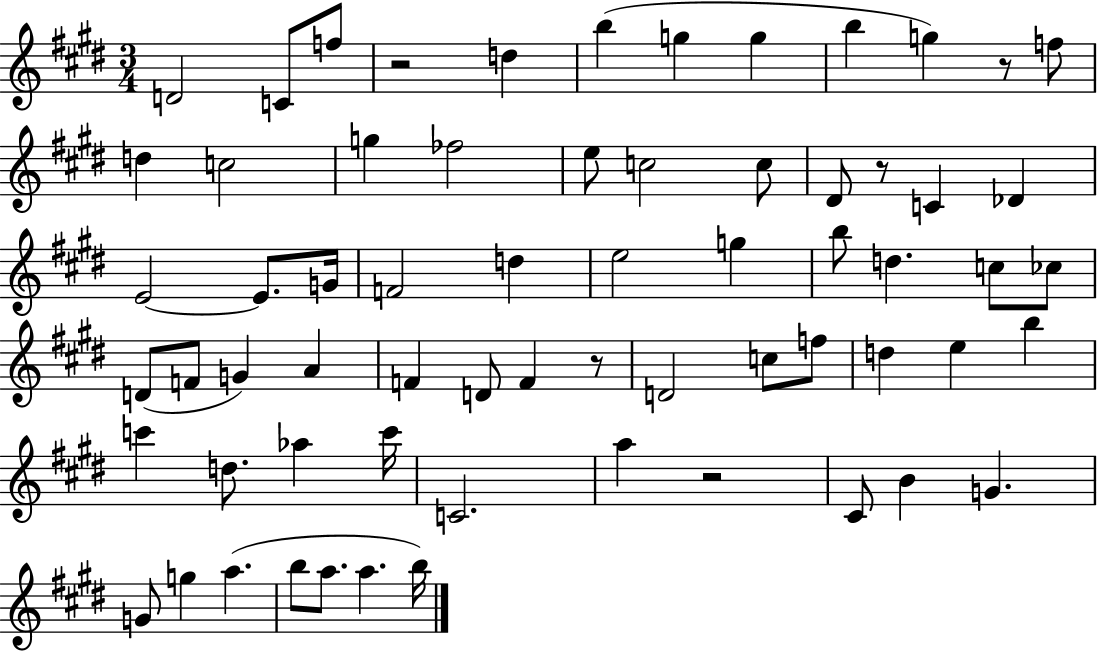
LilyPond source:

{
  \clef treble
  \numericTimeSignature
  \time 3/4
  \key e \major
  d'2 c'8 f''8 | r2 d''4 | b''4( g''4 g''4 | b''4 g''4) r8 f''8 | \break d''4 c''2 | g''4 fes''2 | e''8 c''2 c''8 | dis'8 r8 c'4 des'4 | \break e'2~ e'8. g'16 | f'2 d''4 | e''2 g''4 | b''8 d''4. c''8 ces''8 | \break d'8( f'8 g'4) a'4 | f'4 d'8 f'4 r8 | d'2 c''8 f''8 | d''4 e''4 b''4 | \break c'''4 d''8. aes''4 c'''16 | c'2. | a''4 r2 | cis'8 b'4 g'4. | \break g'8 g''4 a''4.( | b''8 a''8. a''4. b''16) | \bar "|."
}